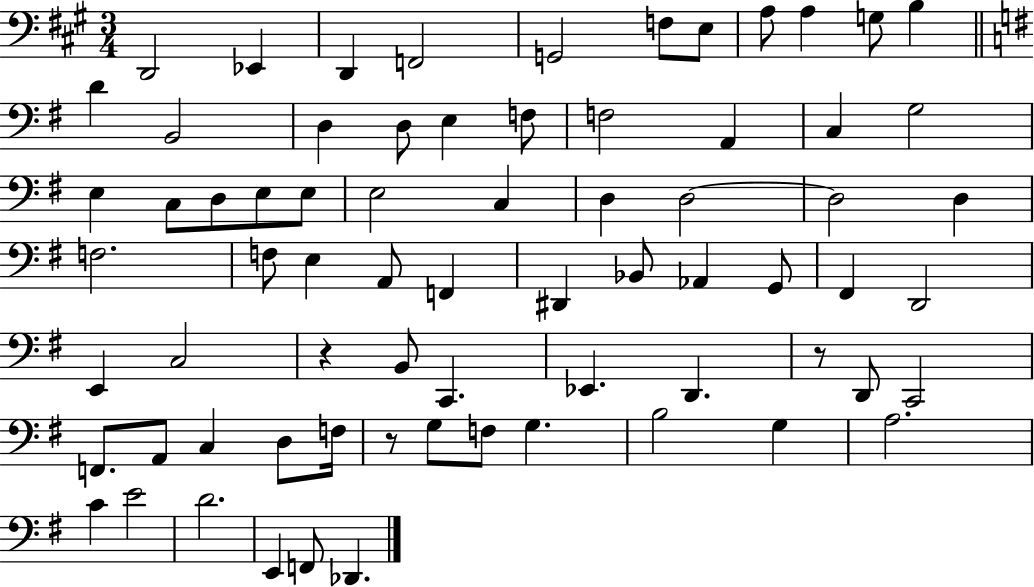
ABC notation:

X:1
T:
M:3/4
L:1/8
K:A clef=bass
D,,4 _E,,2 | D,,2 =F,,4 | =G,,4 =F, E, | A, A,2 =G, B,2 ||
K:G clef=bass
D2 B,,4 | D,2 D, E,2 =F, | =F,4 A,,2 | C,2 G,4 |
E,2 C, D, E, E, | E,4 C,2 | D,2 D,4- | D,4 D,2 |
=F,6 | =F, E,2 A,, =F,,2 | ^D,,2 _B,, _A,,2 G,, | F,,2 D,,4 |
E,,2 C,4 | z2 B,, C,,3 | _E,,3 D,,3 | z D,, C,,4 |
=F,,3/2 A,, C,2 D, =F,/2 | z G, =F, G,3 | B,4 G,2 | A,6 |
C2 E4 | D6 | E,,2 =F,, _D,,3 |]